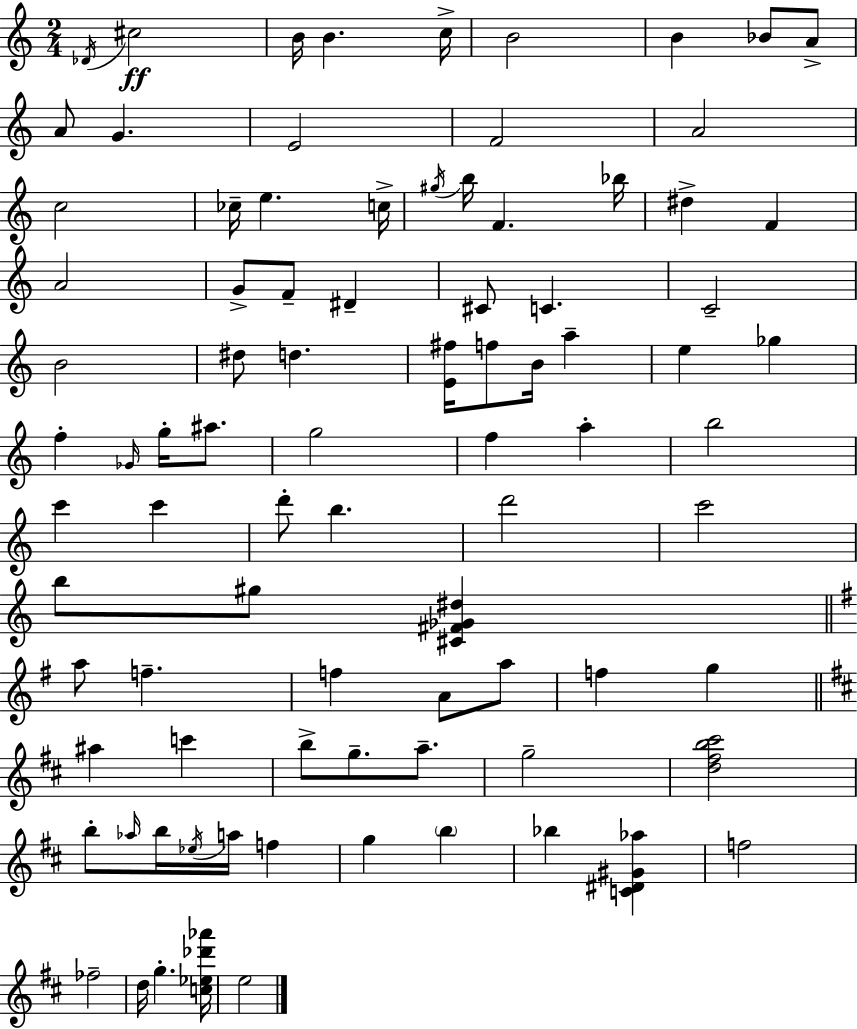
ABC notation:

X:1
T:
M:2/4
L:1/8
K:Am
{/_D/2} !ff!^c4 | B/2 B3 !accent!c/2 | B4 | B2 _B !accent!A |
A G3 | E4 | F4 | A4 |
c4 | !tenuto!_c/2 e3 !accent!=c/2 | {/^g/2} b/2 F3 _b/2 | !accent!^d2 F2 |
A4 | !accent!G !tenuto!F !tenuto!^D2 | ^C =C3 | !tenuto!C4 |
B4 | ^d =d3 | [E^f]/2 =f B/2 !tenuto!a2 | e2 _g2 |
.f2 {_G/2} .=g/2 ^a3/2 | g4 | f2 .a2 | b4 |
c'2 c'2 | .d' b3 | d'4 | c'4 |
b ^g [^C^F_G^d]2 ||
K:Em
a !tenuto!=f3 | =f2 A a | =f2 g2 ||
K:Bm
^a2 =c'2 | !accent!b !tenuto!g3/2 !tenuto!a3/2 | !tenuto!g4 | [dfbc']4 |
.b {_a/2} b/2 {/_e/2} =a/2 =f2 | g2 b2 | _b2 [=C^D^G_a]2 | =f4 |
!tenuto!_f4 | d/2 .g3 [=c_e_d'_a']/2 | e4 |]